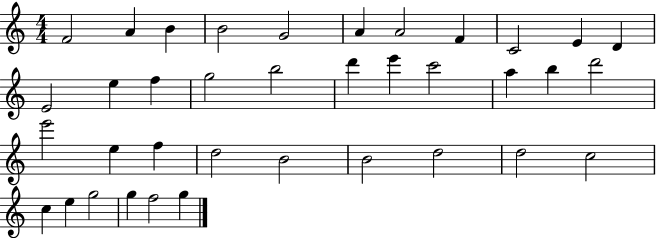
{
  \clef treble
  \numericTimeSignature
  \time 4/4
  \key c \major
  f'2 a'4 b'4 | b'2 g'2 | a'4 a'2 f'4 | c'2 e'4 d'4 | \break e'2 e''4 f''4 | g''2 b''2 | d'''4 e'''4 c'''2 | a''4 b''4 d'''2 | \break e'''2 e''4 f''4 | d''2 b'2 | b'2 d''2 | d''2 c''2 | \break c''4 e''4 g''2 | g''4 f''2 g''4 | \bar "|."
}